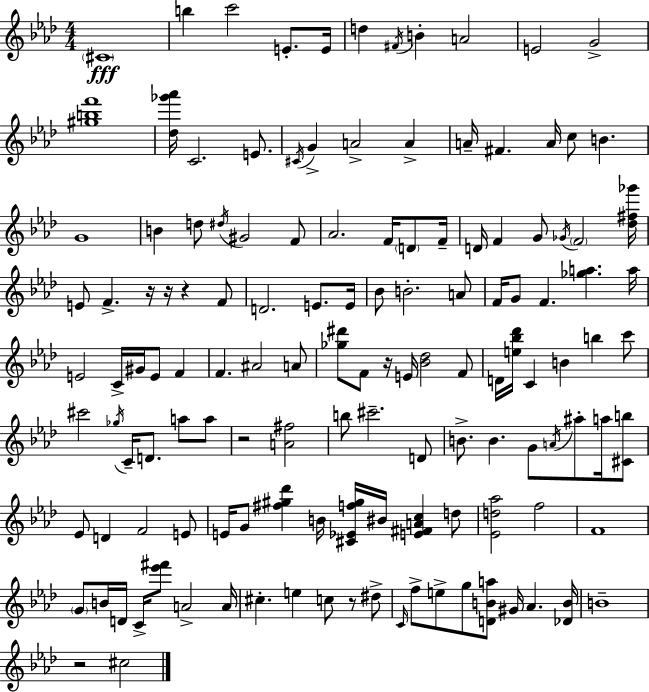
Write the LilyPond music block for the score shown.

{
  \clef treble
  \numericTimeSignature
  \time 4/4
  \key f \minor
  \parenthesize cis'1\fff | b''4 c'''2 e'8.-. e'16 | d''4 \acciaccatura { fis'16 } b'4-. a'2 | e'2 g'2-> | \break <gis'' b'' f'''>1 | <des'' ges''' aes'''>16 c'2. e'8. | \acciaccatura { cis'16 } g'4-> a'2-> a'4-> | a'16-- fis'4. a'16 c''8 b'4. | \break g'1 | b'4 d''8 \acciaccatura { dis''16 } gis'2 f'8 | aes'2. f'16 \parenthesize d'8 f'16-- | d'16 f'4 g'8 \acciaccatura { ges'16 } \parenthesize f'2 <des'' fis'' ges'''>16 | \break e'8 f'4.-> r16 r16 r4 f'8 | d'2. e'8. e'16 | bes'8 b'2.-. a'8 | f'16 g'8 f'4. <ges'' a''>4. a''16 | \break e'2 c'16-> gis'16 e'8 f'4 | f'4. ais'2 a'8 | <ges'' dis'''>8 f'8 r16 e'16 <bes' des''>2 f'8 | d'16 <e'' bes'' des'''>16 c'4 b'4 b''4 c'''8 | \break cis'''2 \acciaccatura { ges''16 } c'16-- d'8. a''8 a''8 | r2 <a' fis''>2 | b''8 cis'''2.-- d'8 | b'8.-> b'4. g'8 \acciaccatura { a'16 } ais''8-. a''16 <cis' b''>8 | \break ees'8 d'4 f'2 e'8 | e'16 g'8 <fis'' gis'' des'''>4 b'16 <cis' ees' f'' gis''>16 bis'16 <e' fis' a' c''>4 d''8 | <ees' d'' aes''>2 f''2 | f'1 | \break \parenthesize g'8 b'16 d'16 c'16-> <ees''' fis'''>8 a'2-> a'16 | cis''4.-. e''4 c''8 r8 dis''8-> | \grace { c'16 } f''8-> e''8-> g''8 <d' b' a''>8 gis'16 aes'4. <des' b'>16 | b'1-- | \break r2 cis''2 | \bar "|."
}